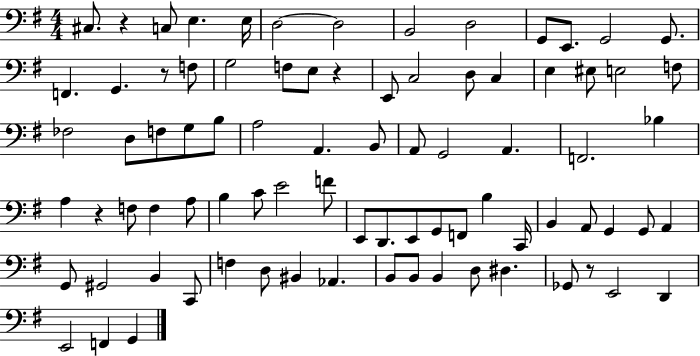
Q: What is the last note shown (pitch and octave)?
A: G2